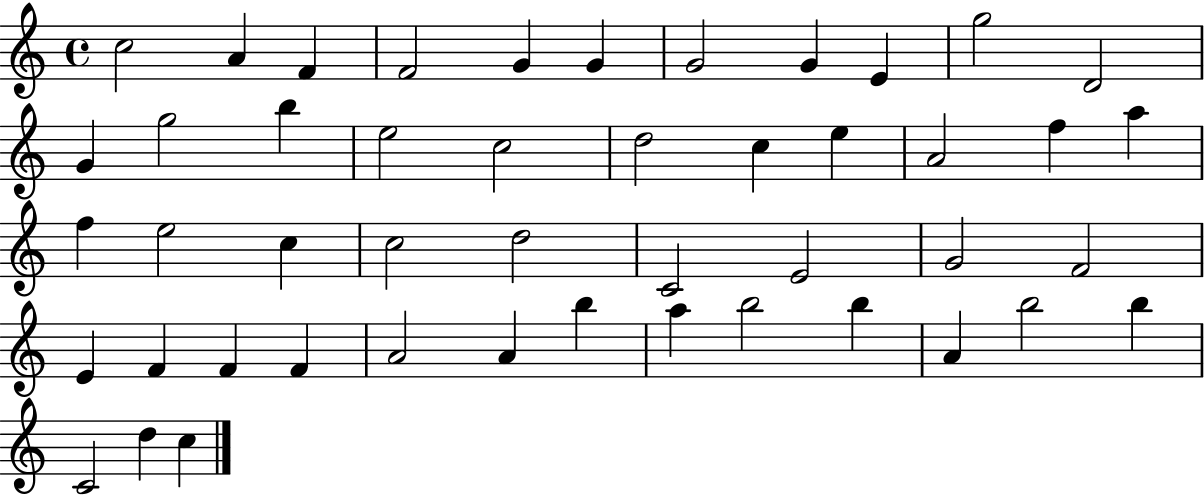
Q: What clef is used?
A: treble